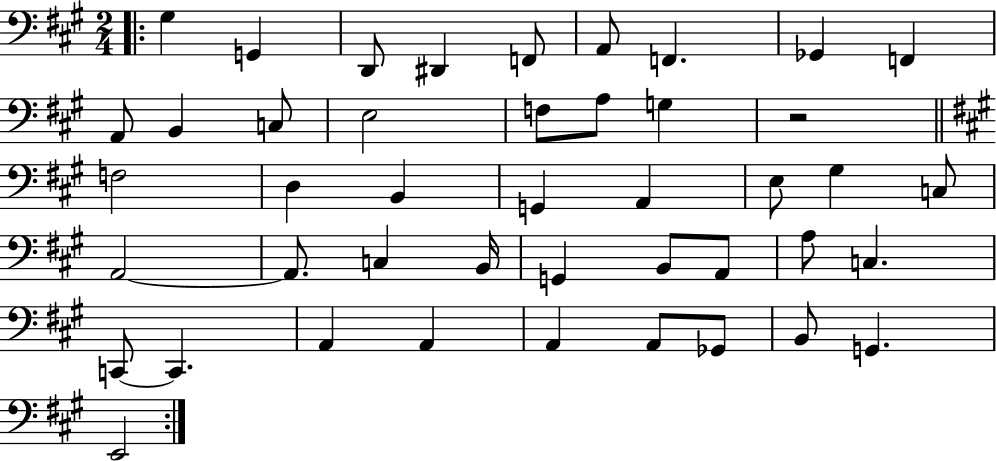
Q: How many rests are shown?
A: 1